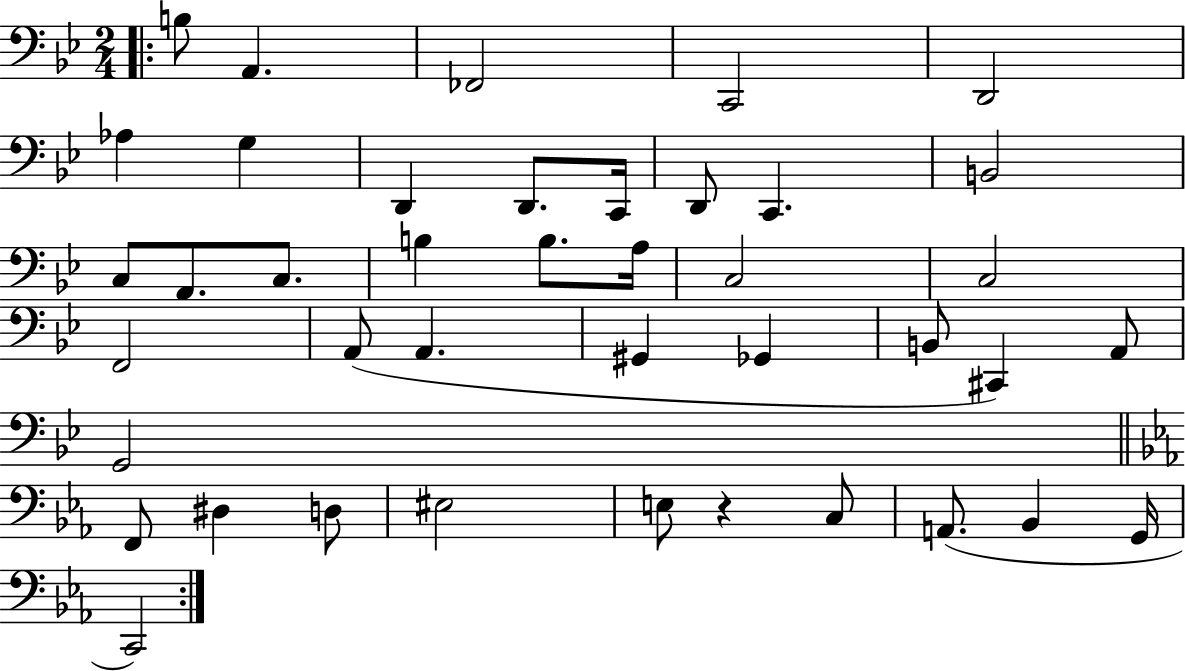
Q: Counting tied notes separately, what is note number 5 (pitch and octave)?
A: D2